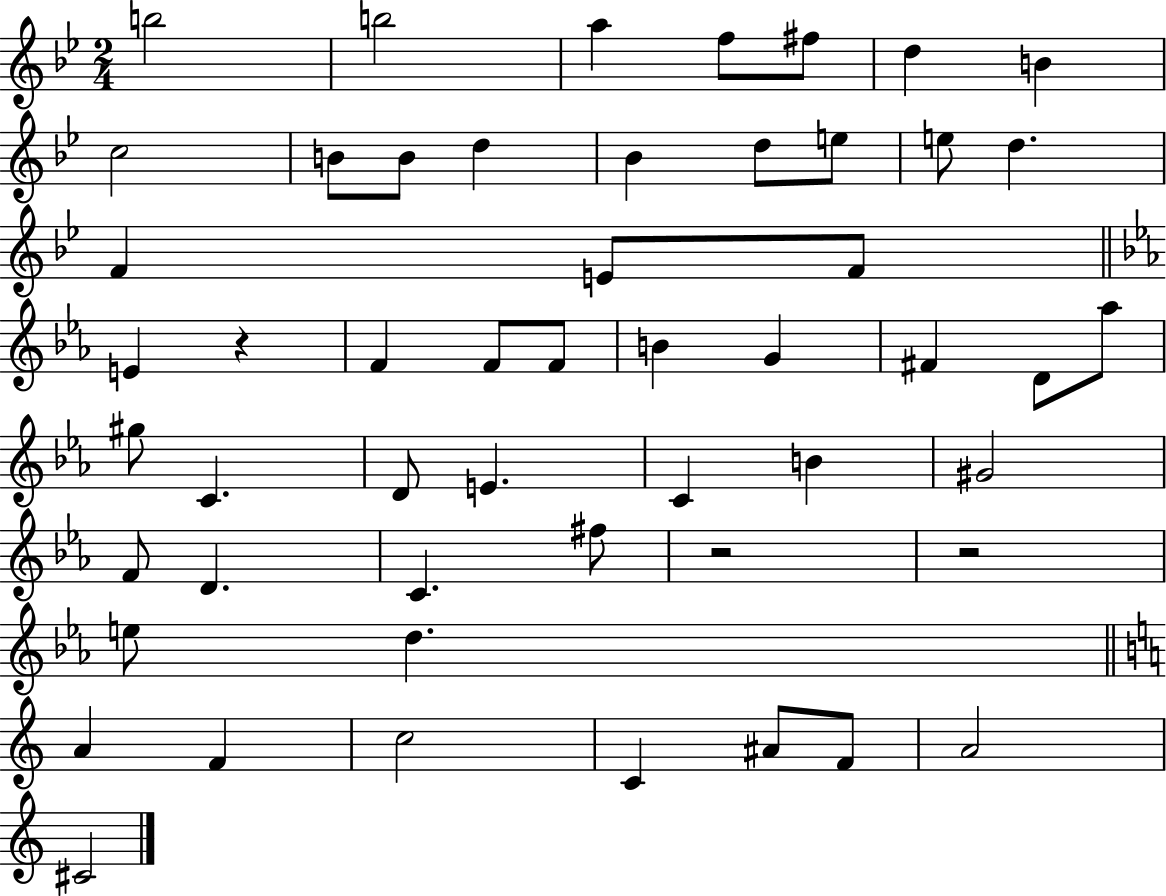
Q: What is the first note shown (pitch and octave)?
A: B5